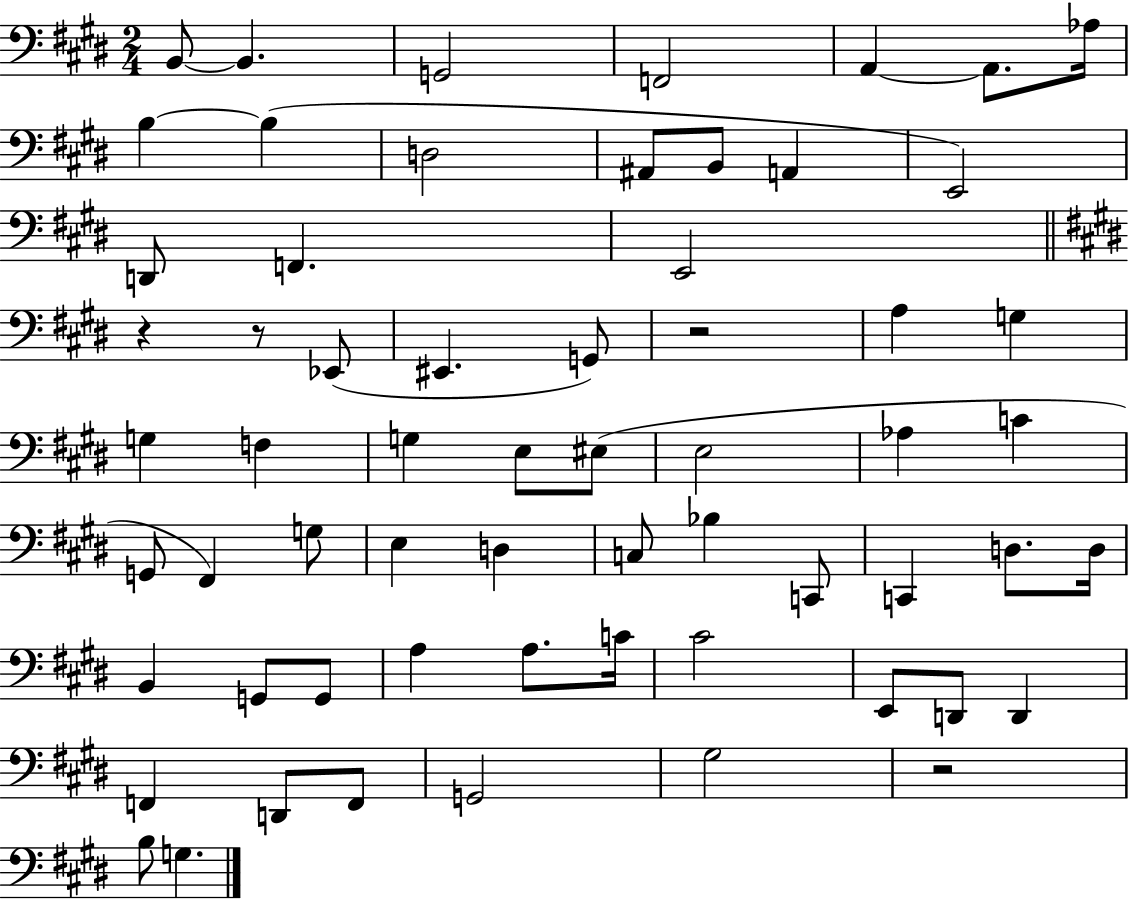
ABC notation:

X:1
T:
M:2/4
L:1/8
K:E clef=bass
B,,- B,,3 | =G,,4 | =F,,4 | A,,2- A,,3/2 _A,/2 |
B,2- (B,2 | =D,4 | ^A,, B,, =A,,2 | E,,4) |
=D,, =F,,3 | E,,4 ||
K:E clef=bass
z2 z (_E,, | ^E,,3 =G,,) | z4 | A,2 =G,2 |
=G,2 =F,2 | =G,2 E, (^E, | E,4 | _A,2 =C2 |
=G,, F,,2) =G, | E,2 =D,2 | =C, _B,2 =C,, | =C,,2 =D,3/2 =D,/2 |
B,,2 =G,, =G,, | A,2 A,3/2 =C/2 | C4 | E,, =D,, =D,,2 |
=F,,2 =D,, =F,, | =G,,4 | G,4 | z4 |
B, =G,3 |]